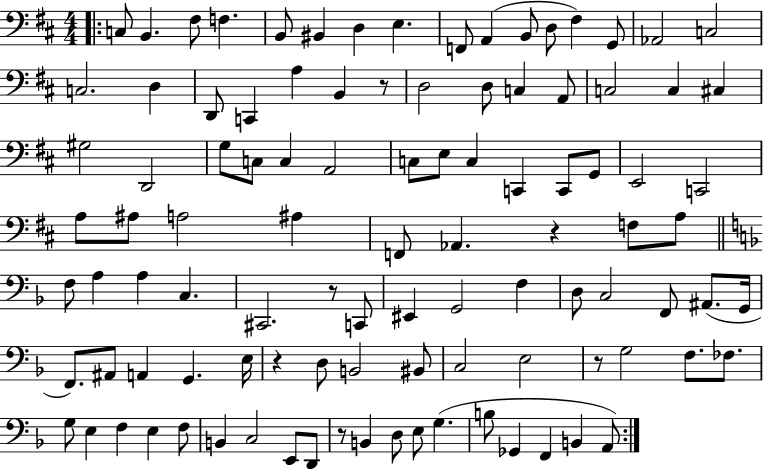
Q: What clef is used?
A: bass